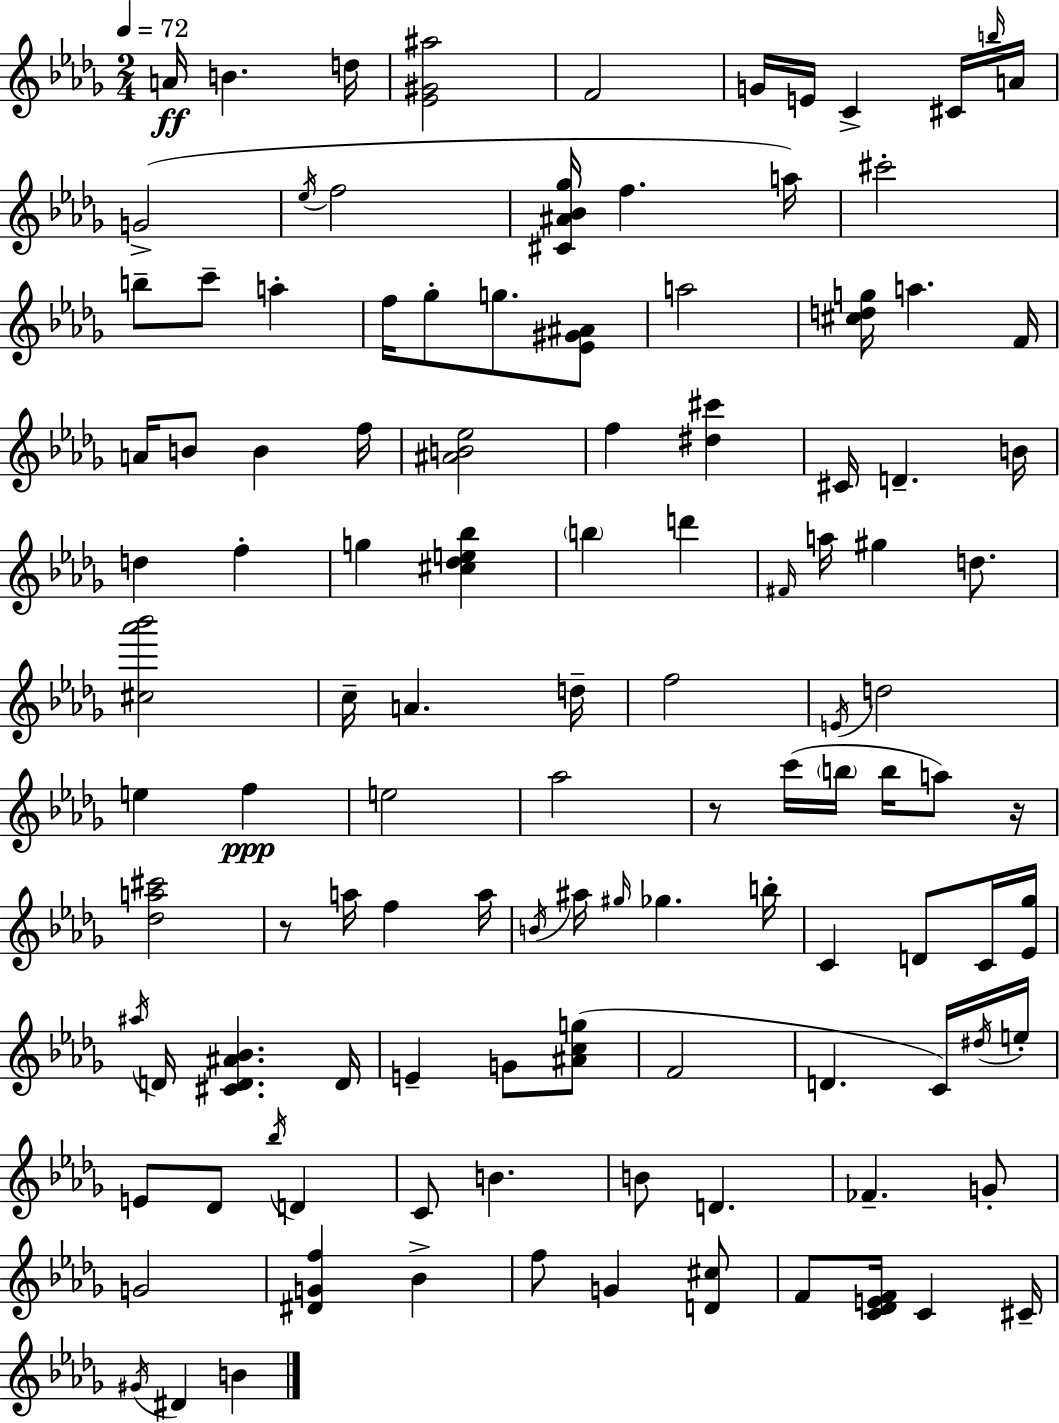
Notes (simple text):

A4/s B4/q. D5/s [Eb4,G#4,A#5]/h F4/h G4/s E4/s C4/q C#4/s {B5/s} A4/s G4/h {Eb5/s} F5/h [C#4,A#4,Bb4,Gb5]/s F5/q. A5/s C#6/h B5/e C6/e A5/q F5/s Gb5/e G5/e. [Eb4,G#4,A#4]/e A5/h [C#5,D5,G5]/s A5/q. F4/s A4/s B4/e B4/q F5/s [A#4,B4,Eb5]/h F5/q [D#5,C#6]/q C#4/s D4/q. B4/s D5/q F5/q G5/q [C#5,Db5,E5,Bb5]/q B5/q D6/q {F#4/s} A5/s G#5/q D5/e. [C#5,Ab6,Bb6]/h C5/s A4/q. D5/s F5/h {E4/s} D5/h E5/q F5/q E5/h Ab5/h R/e C6/s B5/s B5/s A5/e R/s [Db5,A5,C#6]/h R/e A5/s F5/q A5/s {B4/s} A#5/s {G#5/s} Gb5/q. B5/s C4/q D4/e C4/s [Eb4,Gb5]/s {A#5/s} D4/s [C#4,D4,A#4,Bb4]/q. D4/s E4/q G4/e [A#4,C5,G5]/e F4/h D4/q. C4/s {D#5/s} E5/s E4/e Db4/e {Bb5/s} D4/q C4/e B4/q. B4/e D4/q. Fb4/q. G4/e G4/h [D#4,G4,F5]/q Bb4/q F5/e G4/q [D4,C#5]/e F4/e [C4,Db4,E4,F4]/s C4/q C#4/s {G#4/s} D#4/q B4/q